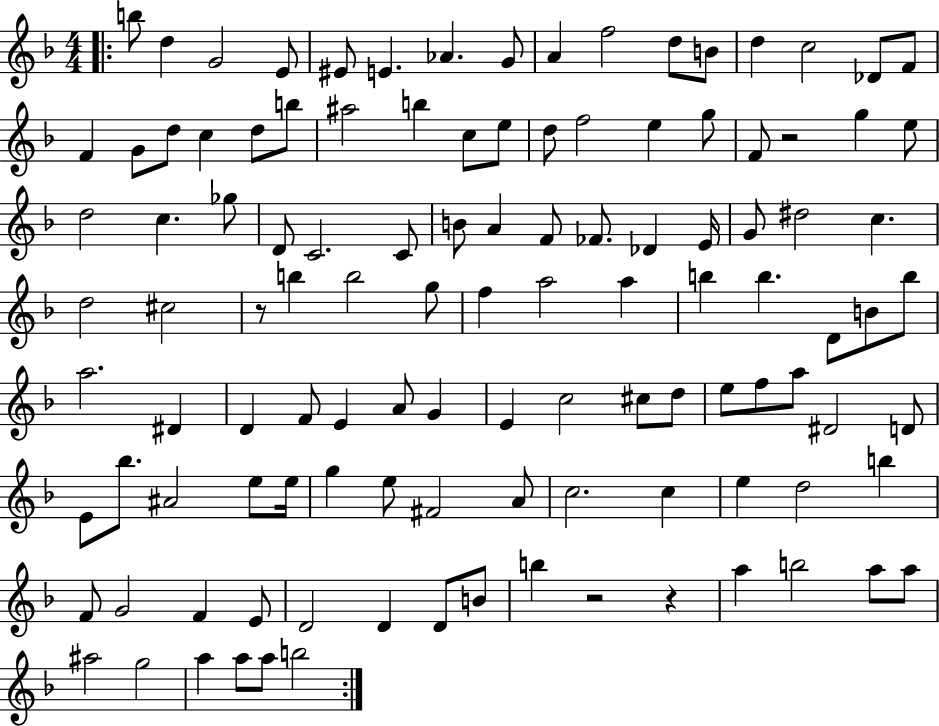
X:1
T:
M:4/4
L:1/8
K:F
|: =b d2 G4 E | ^E =E3 _A3 G | A2 f4 d =B | d2 c4 _D F |
F2 G d c2 d =b | ^a4 =b2 c e | d f4 e2 g | F z4 g2 e |
d4 c3 _g | D C6 C | =B A2 F _F3/2 _D2 E/2 | G ^d4 c3 |
d4 ^c4 | z =b2 =b4 g | f2 a4 a2 | =b2 =b3 D =B =b |
a6 ^D2 | D2 F E2 A G2 | E2 c4 ^c d | e f a ^D4 =D |
E b3/2 ^A4 e e/2 | g2 e ^F4 A | c6 c2 | e2 d4 =b2 |
F G4 F2 E | D4 D2 D =B | =b2 z4 z2 | a2 =b4 a a |
^a4 g4 | a2 a a =b4 :|